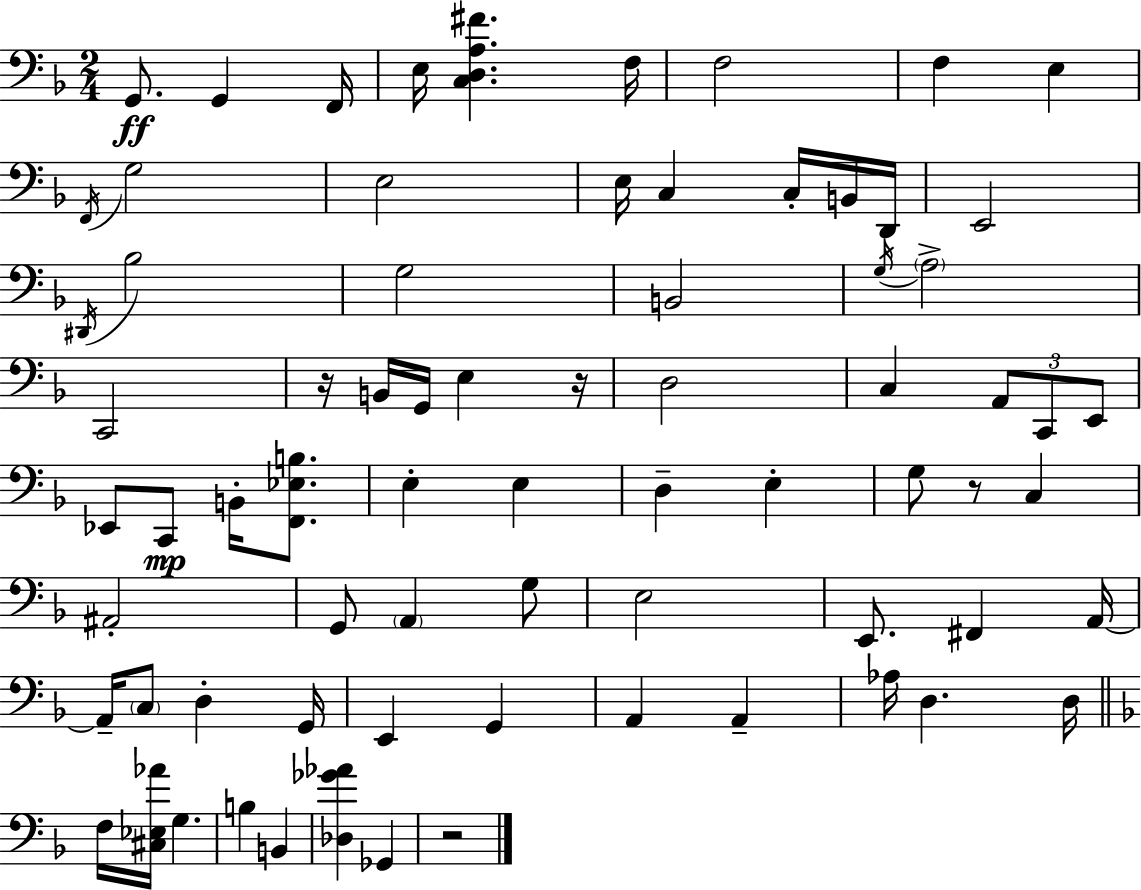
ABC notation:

X:1
T:
M:2/4
L:1/8
K:F clef=bass
!ff!G,,3/2 G,,2 F,,/2 | E,/2 [C,D,A,^F]3 =F,/2 | F,4 | F,2 E,2 |
{/F,,/2} G,4 | E,4 | E,/2 C,2 .C,/2 =B,,/2 D,,/2 | E,,4 |
{/^D,,/2} B,4 | G,4 | =B,,4 | {/G,/2} !accent!A,4 |
C,,4 | z/2 =B,,/2 G,,/2 E,2 z/2 | D,4 | C,2 (3A,, C,, E,, |
_E,, !mp!C,, .=B,,/2 [F,,_E,=B,]3/2 | .E,2 E,2 | !tenuto!D,2 .E,2 | G, z C,2 |
.^A,,4 | G,, A,,2 G, | E,4 | E,,3/2 ^F,,2 A,,/2- |
!tenuto!A,,/2 C, .D,2 G,,/2 | E,,2 G,,2 | A,,2 !tenuto!A,,2 | _A,/2 D,3 D,/2 ||
K:F clef=bass
F,/2 [^C,_E,_A]/2 G,3 | =B,2 =B,,2 | [_D,_G_A]2 _G,,2 | z4 |]